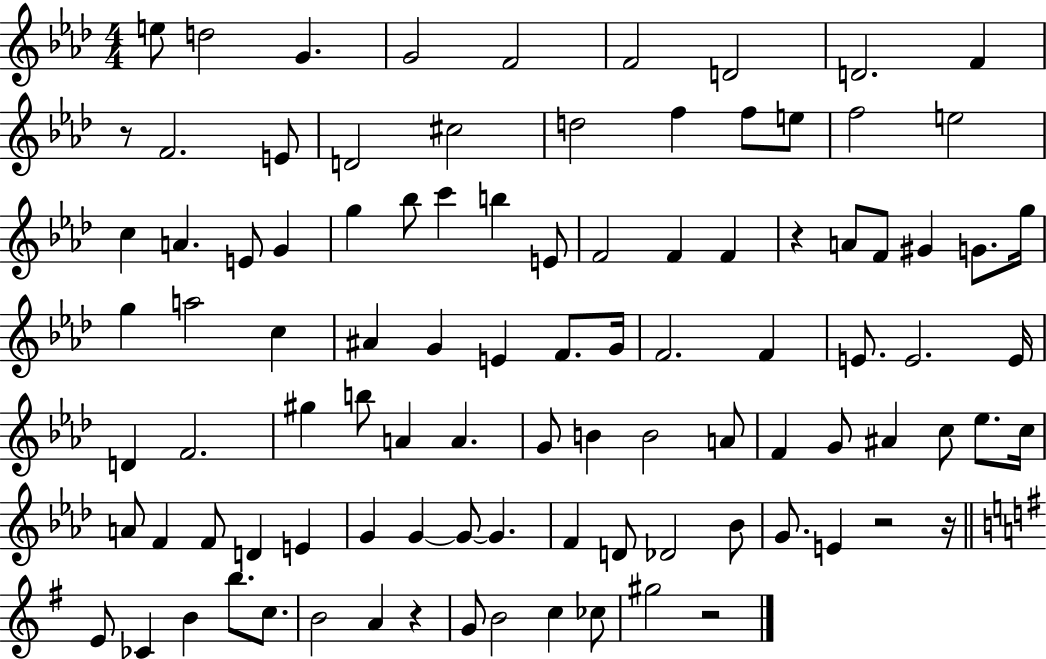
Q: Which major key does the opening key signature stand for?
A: Ab major